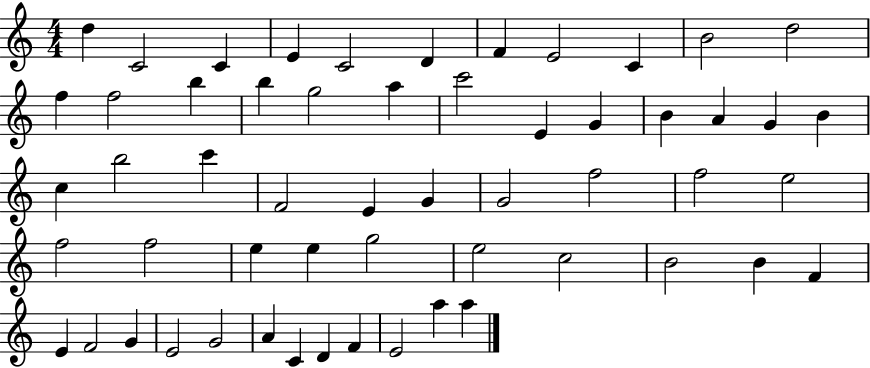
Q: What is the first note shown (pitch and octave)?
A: D5